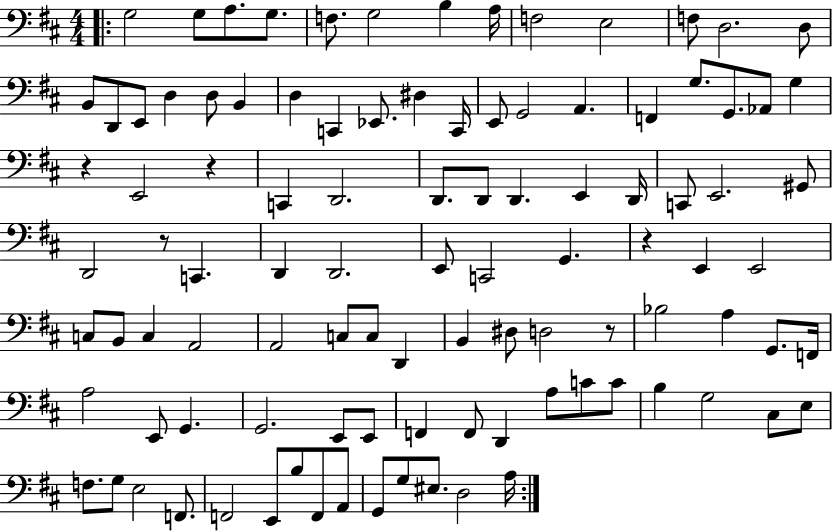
G3/h G3/e A3/e. G3/e. F3/e. G3/h B3/q A3/s F3/h E3/h F3/e D3/h. D3/e B2/e D2/e E2/e D3/q D3/e B2/q D3/q C2/q Eb2/e. D#3/q C2/s E2/e G2/h A2/q. F2/q G3/e. G2/e. Ab2/e G3/q R/q E2/h R/q C2/q D2/h. D2/e. D2/e D2/q. E2/q D2/s C2/e E2/h. G#2/e D2/h R/e C2/q. D2/q D2/h. E2/e C2/h G2/q. R/q E2/q E2/h C3/e B2/e C3/q A2/h A2/h C3/e C3/e D2/q B2/q D#3/e D3/h R/e Bb3/h A3/q G2/e. F2/s A3/h E2/e G2/q. G2/h. E2/e E2/e F2/q F2/e D2/q A3/e C4/e C4/e B3/q G3/h C#3/e E3/e F3/e. G3/e E3/h F2/e. F2/h E2/e B3/e F2/e A2/e G2/e G3/e E#3/e. D3/h A3/s